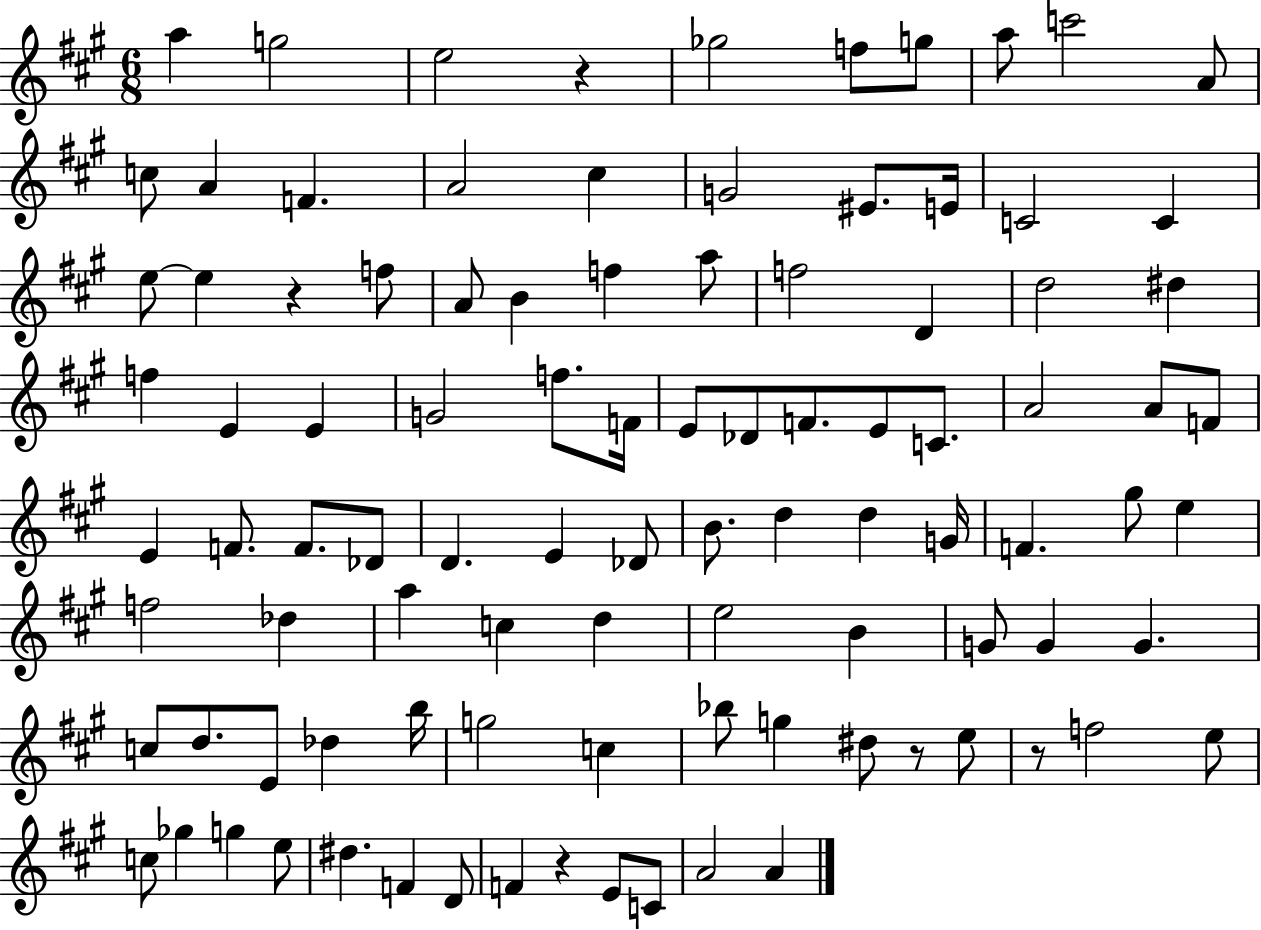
A5/q G5/h E5/h R/q Gb5/h F5/e G5/e A5/e C6/h A4/e C5/e A4/q F4/q. A4/h C#5/q G4/h E#4/e. E4/s C4/h C4/q E5/e E5/q R/q F5/e A4/e B4/q F5/q A5/e F5/h D4/q D5/h D#5/q F5/q E4/q E4/q G4/h F5/e. F4/s E4/e Db4/e F4/e. E4/e C4/e. A4/h A4/e F4/e E4/q F4/e. F4/e. Db4/e D4/q. E4/q Db4/e B4/e. D5/q D5/q G4/s F4/q. G#5/e E5/q F5/h Db5/q A5/q C5/q D5/q E5/h B4/q G4/e G4/q G4/q. C5/e D5/e. E4/e Db5/q B5/s G5/h C5/q Bb5/e G5/q D#5/e R/e E5/e R/e F5/h E5/e C5/e Gb5/q G5/q E5/e D#5/q. F4/q D4/e F4/q R/q E4/e C4/e A4/h A4/q